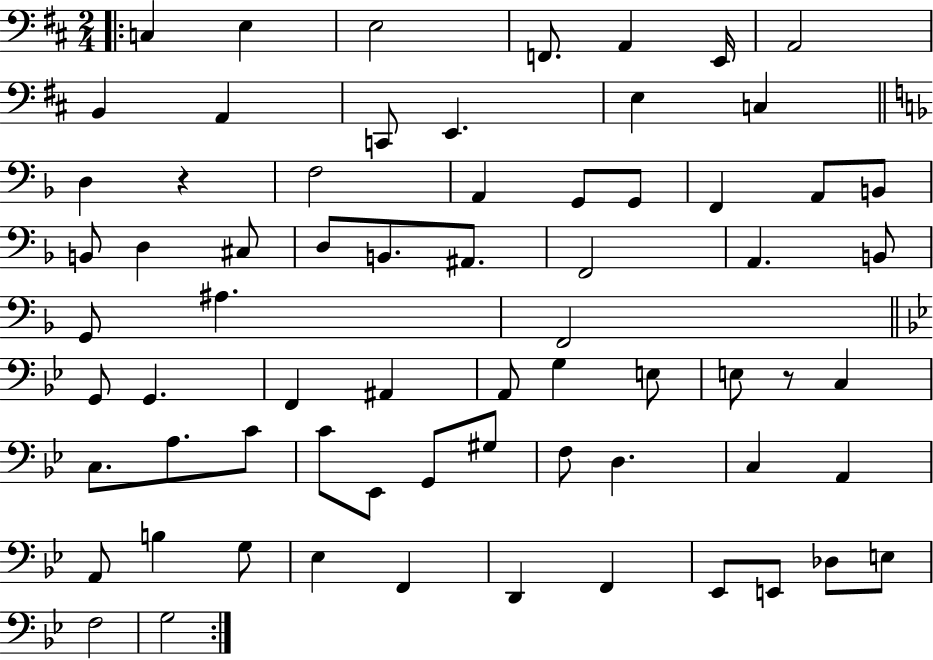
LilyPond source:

{
  \clef bass
  \numericTimeSignature
  \time 2/4
  \key d \major
  \repeat volta 2 { \bar ".|:" c4 e4 | e2 | f,8. a,4 e,16 | a,2 | \break b,4 a,4 | c,8 e,4. | e4 c4 | \bar "||" \break \key f \major d4 r4 | f2 | a,4 g,8 g,8 | f,4 a,8 b,8 | \break b,8 d4 cis8 | d8 b,8. ais,8. | f,2 | a,4. b,8 | \break g,8 ais4. | f,2 | \bar "||" \break \key bes \major g,8 g,4. | f,4 ais,4 | a,8 g4 e8 | e8 r8 c4 | \break c8. a8. c'8 | c'8 ees,8 g,8 gis8 | f8 d4. | c4 a,4 | \break a,8 b4 g8 | ees4 f,4 | d,4 f,4 | ees,8 e,8 des8 e8 | \break f2 | g2 | }
}